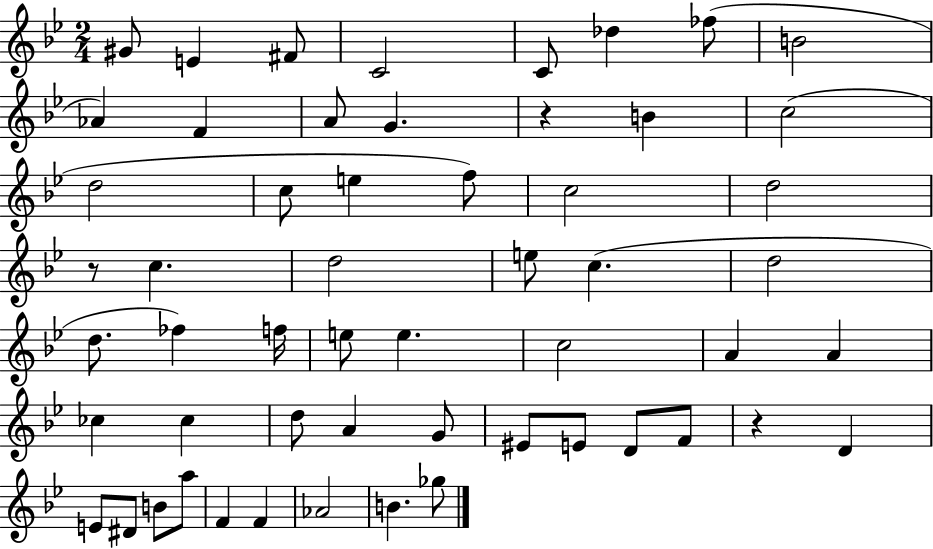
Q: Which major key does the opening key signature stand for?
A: Bb major